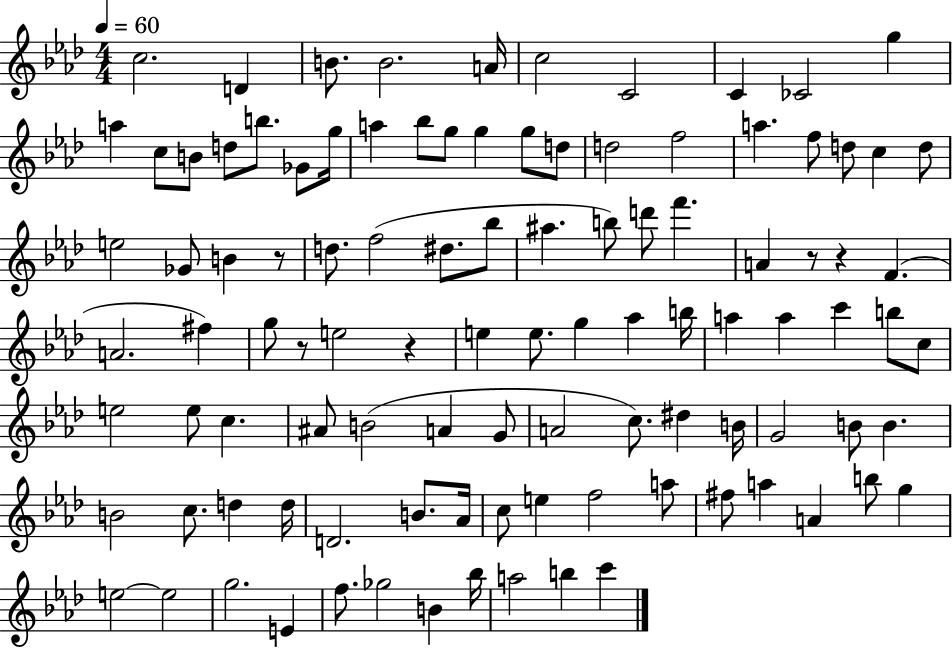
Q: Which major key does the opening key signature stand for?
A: Ab major